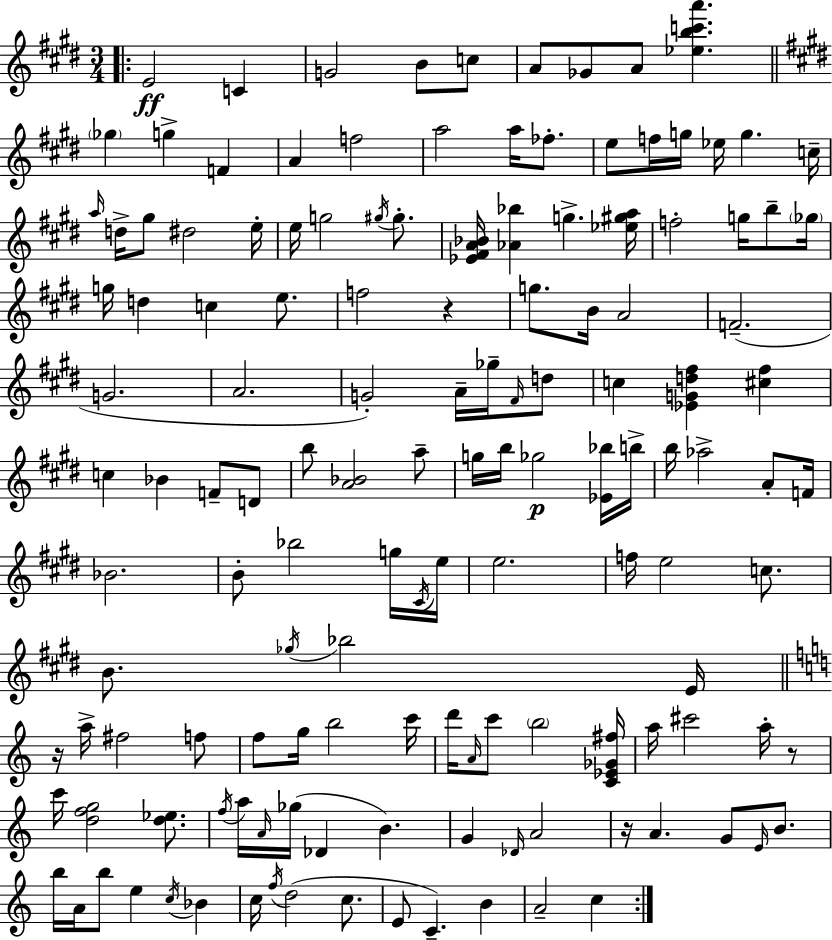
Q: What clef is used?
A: treble